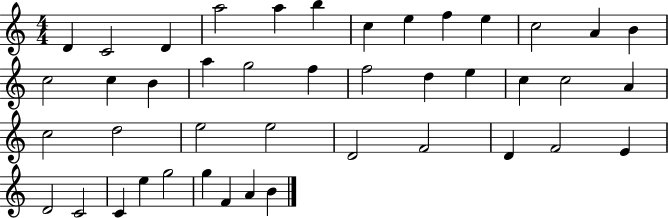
{
  \clef treble
  \numericTimeSignature
  \time 4/4
  \key c \major
  d'4 c'2 d'4 | a''2 a''4 b''4 | c''4 e''4 f''4 e''4 | c''2 a'4 b'4 | \break c''2 c''4 b'4 | a''4 g''2 f''4 | f''2 d''4 e''4 | c''4 c''2 a'4 | \break c''2 d''2 | e''2 e''2 | d'2 f'2 | d'4 f'2 e'4 | \break d'2 c'2 | c'4 e''4 g''2 | g''4 f'4 a'4 b'4 | \bar "|."
}